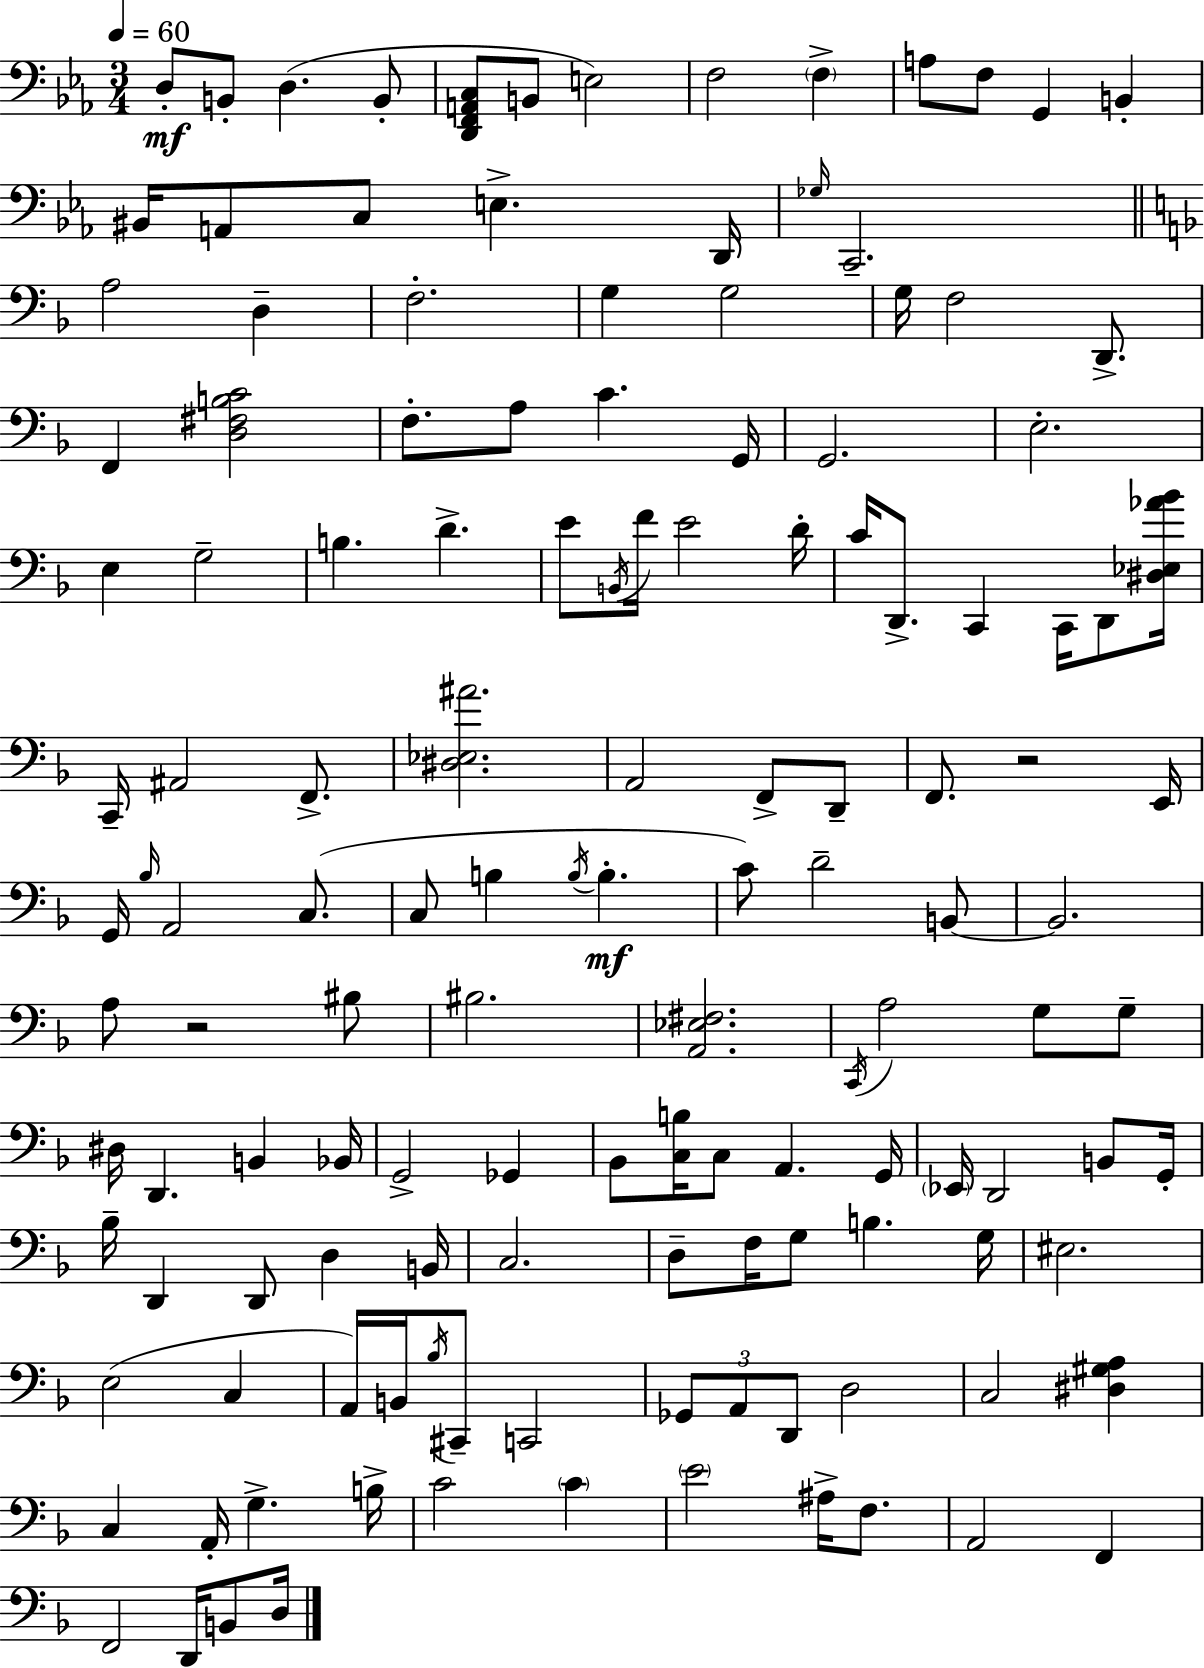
X:1
T:
M:3/4
L:1/8
Q:1/4=60
K:Eb clef=bass
!mf!.D, .=B,, (D,3 .=B,, | [D,,F,,=A,,C,] =B,, =E,4) | F,4 !accent!F,2 | =A, F, G,,2 .=B,,2 |
^B,,/2 =A,, C, !accent!=E,3 D,,/2 | {_G,/2} !tenuto!C,,6 ||
K:F clef=bass
A,4 !tenuto!D,2 | .F,6 | G,2 G,4 | G,/2 F,4 !accent!D,,3/2 |
F,,2 [D,^F,=B,C]4 | .F,3/2 A, C3 G,,/2 | G,,6 | .E,6 |
E,2 !tenuto!G,4 | =B,3 !accent!D3 | E {/=B,,/2} F/2 E4 .D/2 | C/2 !accent!D,,3/2 C,,2 C,,/2 D,, [^D,_E,_AB]/2 |
!tenuto!C,,/2 ^A,,4 !accent!F,,3/2 | [^D,_E,^A]6 | A,,4 !accent!F,, !tenuto!D,, | F,,3/2 z4 E,,/2 |
G,,/2 {B,/2} A,,4 (C,3/2 | C, =B,2 {/=B,/2} !mf!.=B,3 | C) !tenuto!D4 =B,,- | =B,,6 |
A, z4 ^B, | ^B,6 | [A,,_E,^F,]6 | {/C,,/2} A,4 G, !tenuto!G, |
^D,/2 =D,,3 =B,,2 _B,,/2 | !accent!G,,4 _G,,2 | B,, [C,=B,]/2 C, A,,3 G,,/2 | _E,,/2 D,,4 =B,, .G,,/2 |
!tenuto!B,/2 D,,2 D,, D,2 =B,,/2 | C,6 | !tenuto!D, F,/2 G, =B,3 G,/2 | ^E,6 |
(E,4 C,2 | A,,/2) =B,,/2 {/_B,/2} !tenuto!^C,, =C,,4 | (3_G,, A,, D,, D,4 | C,4 [^D,^G,A,]2 |
C,2 .A,,/2 !accent!G,3 !accent!=B,/2 | C4 C2 | E4 !accent!^A,/2 F,3/2 | A,,4 F,,2 |
F,,4 D,,/2 =B,, D,/2 |]